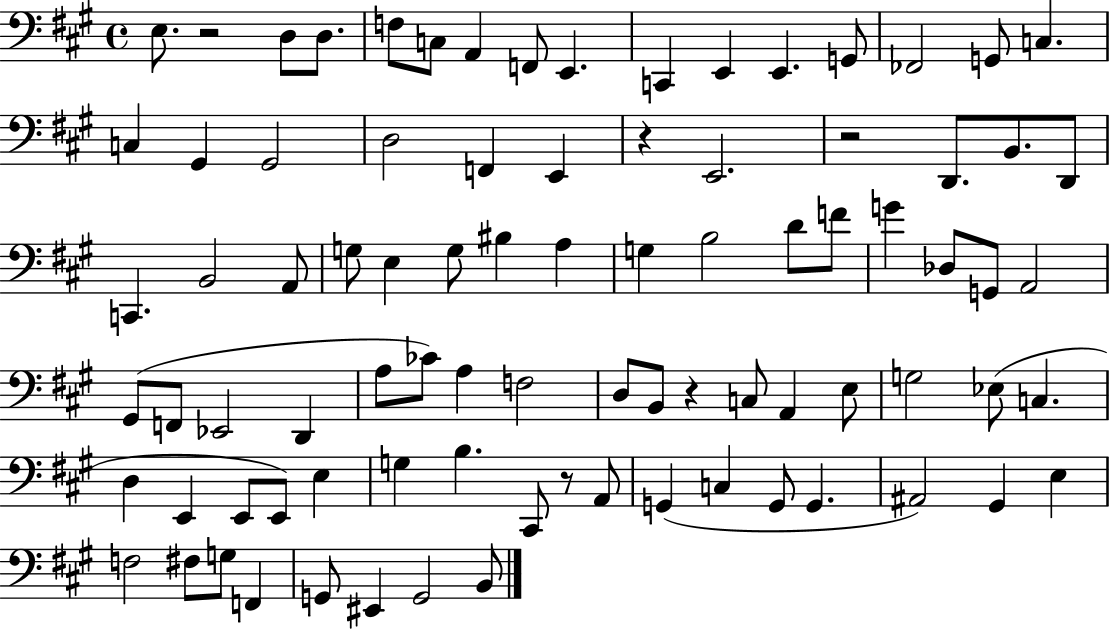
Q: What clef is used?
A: bass